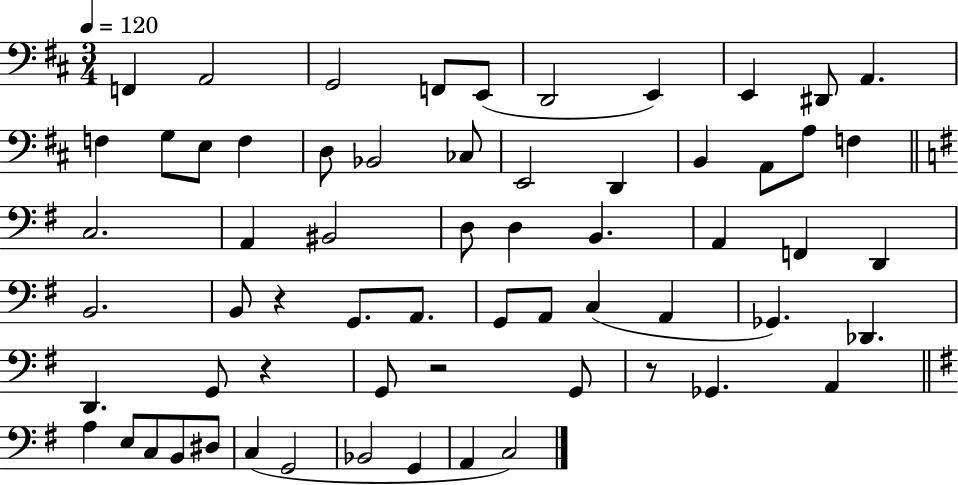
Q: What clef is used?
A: bass